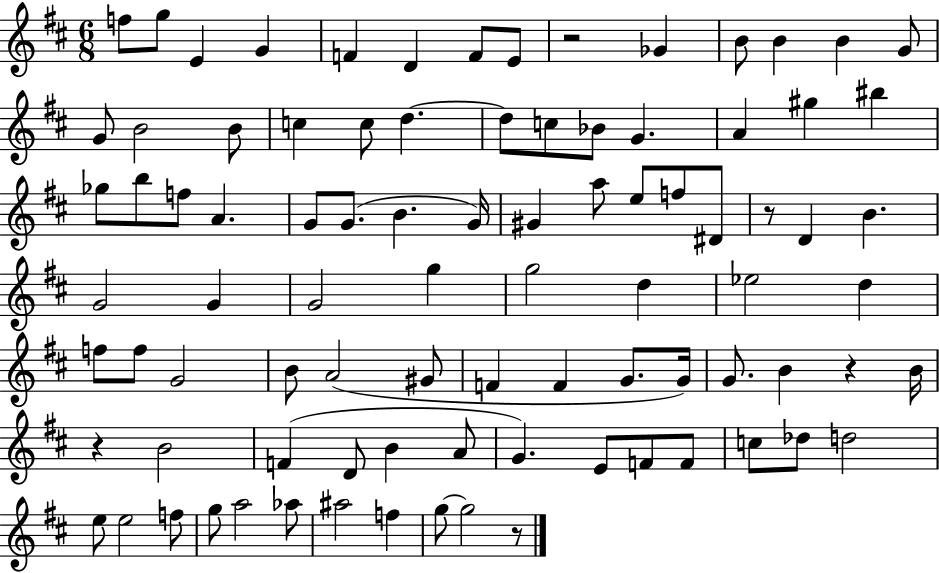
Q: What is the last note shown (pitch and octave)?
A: G5